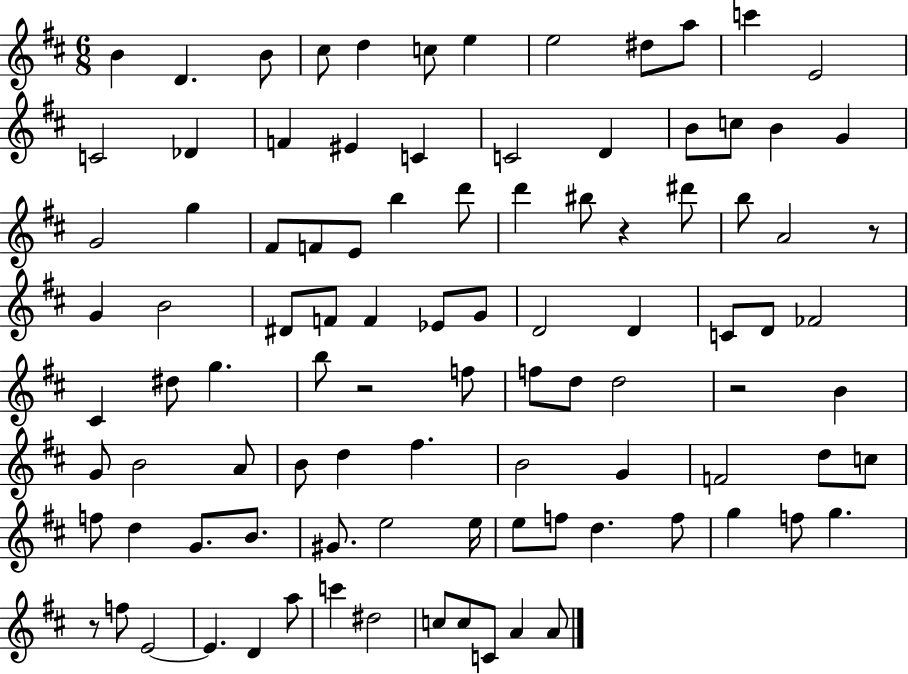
B4/q D4/q. B4/e C#5/e D5/q C5/e E5/q E5/h D#5/e A5/e C6/q E4/h C4/h Db4/q F4/q E#4/q C4/q C4/h D4/q B4/e C5/e B4/q G4/q G4/h G5/q F#4/e F4/e E4/e B5/q D6/e D6/q B#5/e R/q D#6/e B5/e A4/h R/e G4/q B4/h D#4/e F4/e F4/q Eb4/e G4/e D4/h D4/q C4/e D4/e Fb4/h C#4/q D#5/e G5/q. B5/e R/h F5/e F5/e D5/e D5/h R/h B4/q G4/e B4/h A4/e B4/e D5/q F#5/q. B4/h G4/q F4/h D5/e C5/e F5/e D5/q G4/e. B4/e. G#4/e. E5/h E5/s E5/e F5/e D5/q. F5/e G5/q F5/e G5/q. R/e F5/e E4/h E4/q. D4/q A5/e C6/q D#5/h C5/e C5/e C4/e A4/q A4/e